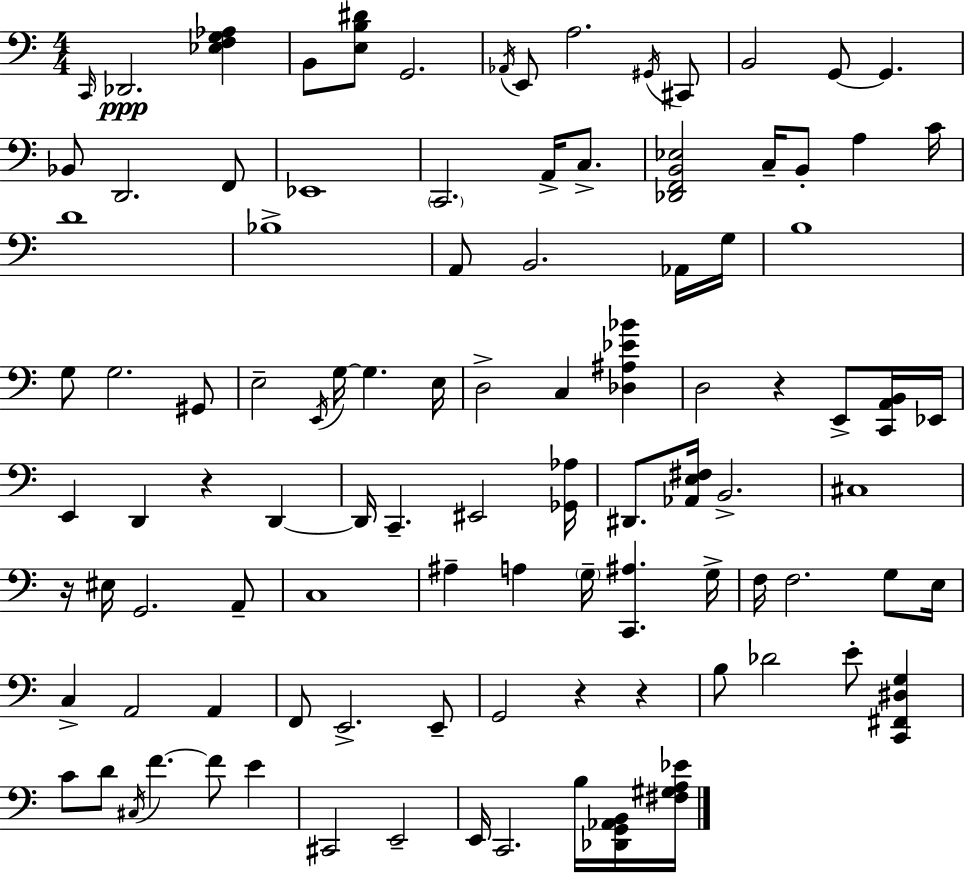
X:1
T:
M:4/4
L:1/8
K:C clef=bass
{C,,/2} !ppp!_D,,6 [_E,F,G,_A,]2 | B,, [E,B,^D] G,,6 | {/_A,,/2} E,, =A,6 {/^G,,/2} ^C,, | B,,4 G,,- G,,3 |
_B,, D,,6 F,, | _E,,8 | C,,6 !accent!A,,/2 !accent!C,3/2 | [_D,,F,,B,,_E,]4 !tenuto!C,/2 .B,, A,2 C/2 |
D8 | !accent!_B,8 | A,, B,,6 _A,,/2 G,/2 | B,8 |
G, G,6 ^G,, | !tenuto!E,4 {/E,,/2} G,/2- G,3 E,/2 | !accent!D,4 C,2 [_D,^A,_E_B]2 | D,4 z2 !accent!E,, [C,,A,,B,,]/2 _E,,/2 |
E,,2 D,,2 z2 D,,2- | D,,/2 !tenuto!C,,3 ^E,,4 [_G,,_A,]/2 | ^D,,3/2 [_A,,E,^F,]/2 !accent!B,,6 | ^C,8 |
z/2 ^E,/2 G,,6 !tenuto!A,, | C,8 | !tenuto!^A,2 =A,2 !tenuto!G,/2 [C,,^A,]3 !accent!G,/2 | F,/2 F,6 G, E,/2 |
!accent!C,2 A,,4 A,,2 | F,, !accent!E,,6 !tenuto!E,, | G,,4 z2 z2 | B, _D4 .E [C,,^F,,^D,G,]2 |
C D {/^C,/2} F3- F E2 | ^C,,4 !tenuto!E,,4 | E,,/2 C,,6 B,/2 [_D,,G,,_A,,B,,]/2 [^F,^G,=A,_E]/2 |]